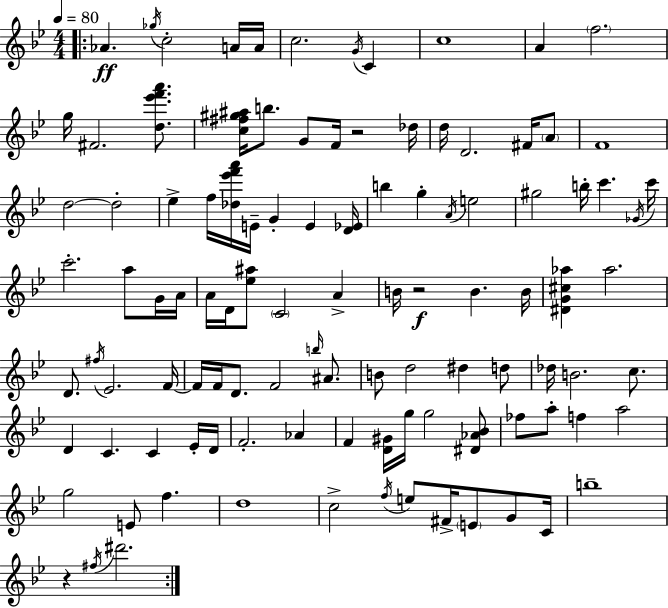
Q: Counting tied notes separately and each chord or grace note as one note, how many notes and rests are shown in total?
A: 106